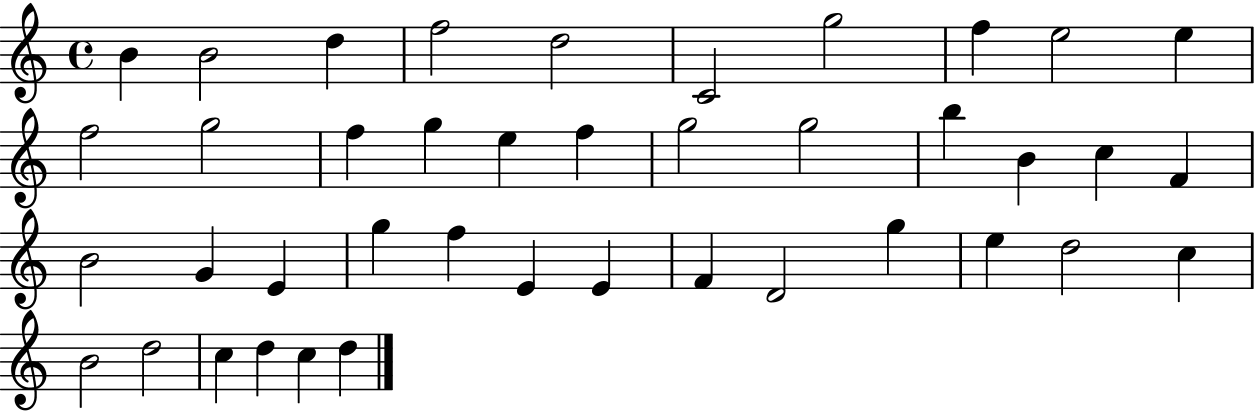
B4/q B4/h D5/q F5/h D5/h C4/h G5/h F5/q E5/h E5/q F5/h G5/h F5/q G5/q E5/q F5/q G5/h G5/h B5/q B4/q C5/q F4/q B4/h G4/q E4/q G5/q F5/q E4/q E4/q F4/q D4/h G5/q E5/q D5/h C5/q B4/h D5/h C5/q D5/q C5/q D5/q